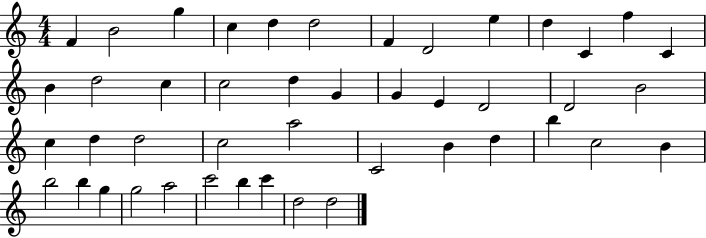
{
  \clef treble
  \numericTimeSignature
  \time 4/4
  \key c \major
  f'4 b'2 g''4 | c''4 d''4 d''2 | f'4 d'2 e''4 | d''4 c'4 f''4 c'4 | \break b'4 d''2 c''4 | c''2 d''4 g'4 | g'4 e'4 d'2 | d'2 b'2 | \break c''4 d''4 d''2 | c''2 a''2 | c'2 b'4 d''4 | b''4 c''2 b'4 | \break b''2 b''4 g''4 | g''2 a''2 | c'''2 b''4 c'''4 | d''2 d''2 | \break \bar "|."
}